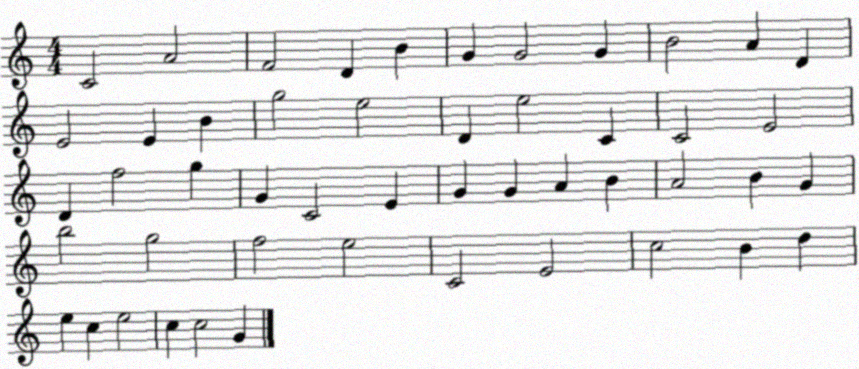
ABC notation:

X:1
T:
M:4/4
L:1/8
K:C
C4 A4 | F4 D2 B2 | G2 G4 G2 | B4 A2 D2 |
E4 E2 B2 | g4 e4 | D2 e4 C2 | C4 E4 |
D2 f4 g2 | G2 C4 E2 | G2 G2 A2 B2 | A4 B2 G2 |
b4 g4 | f4 e4 | C4 E4 | c4 B2 d2 |
e2 c2 e4 | c2 c4 G2 |]